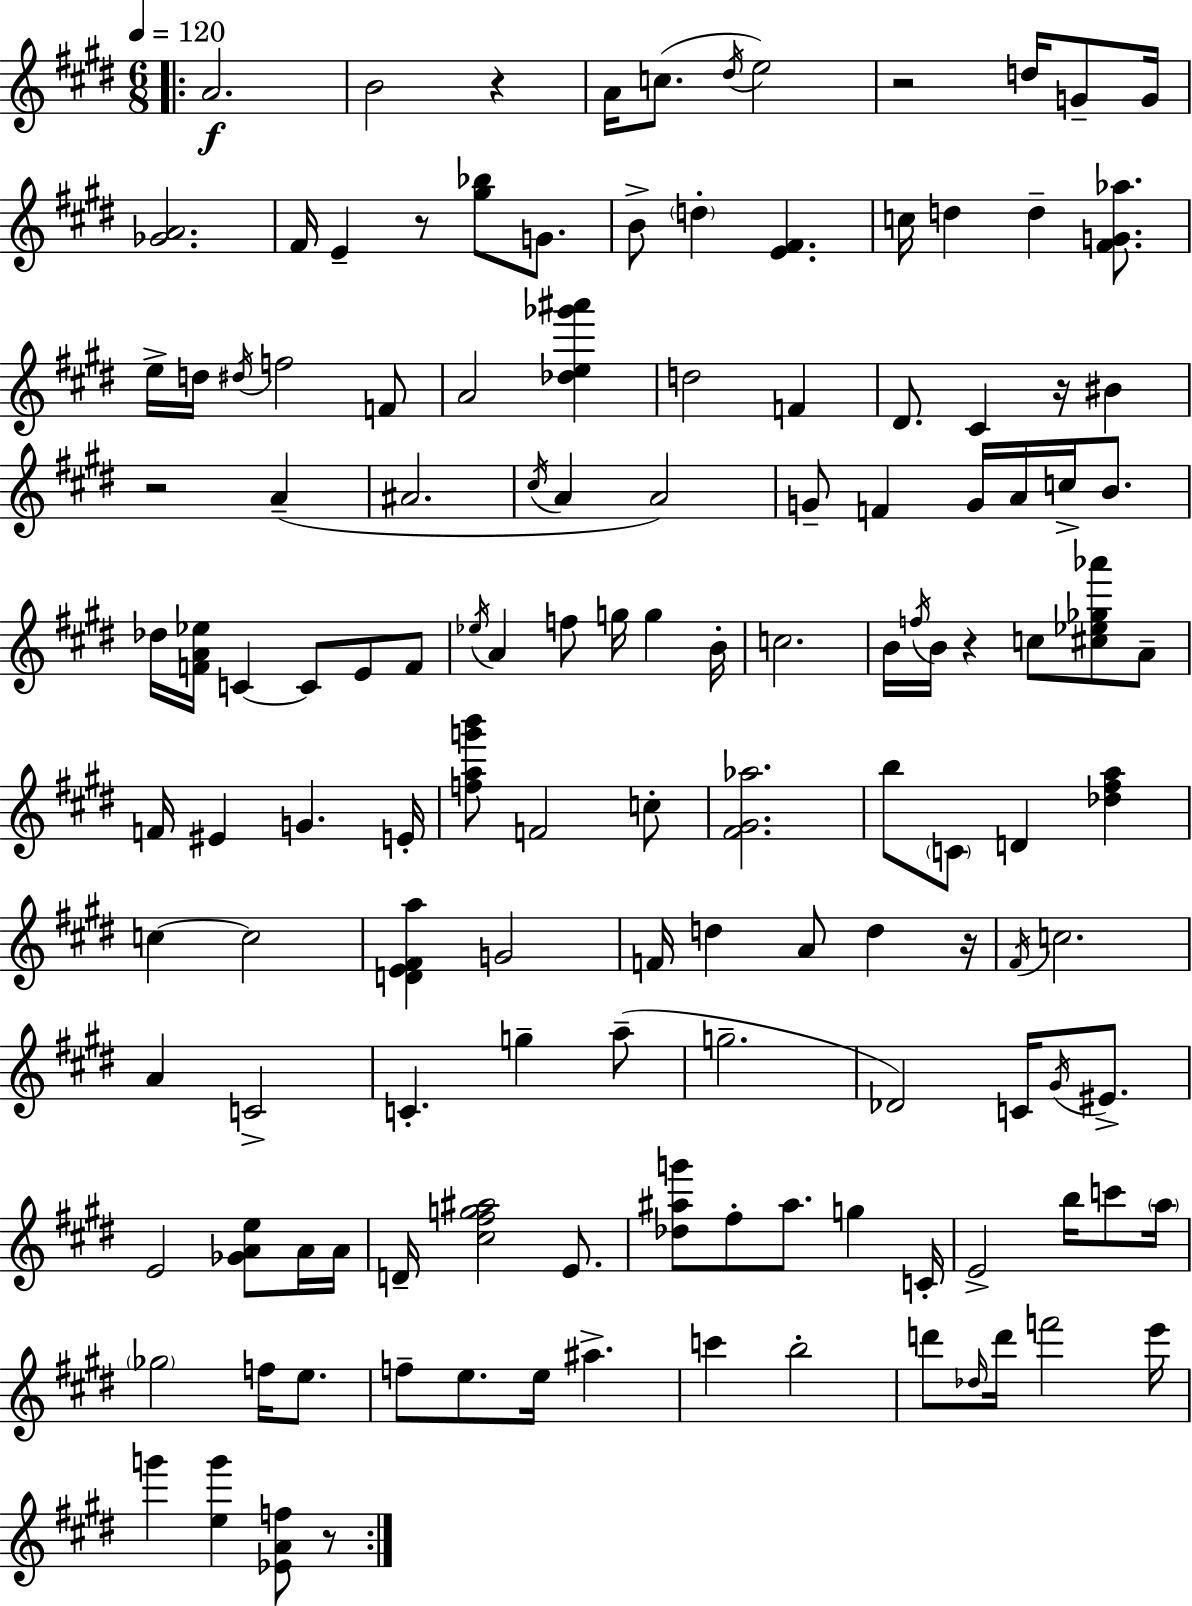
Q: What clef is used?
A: treble